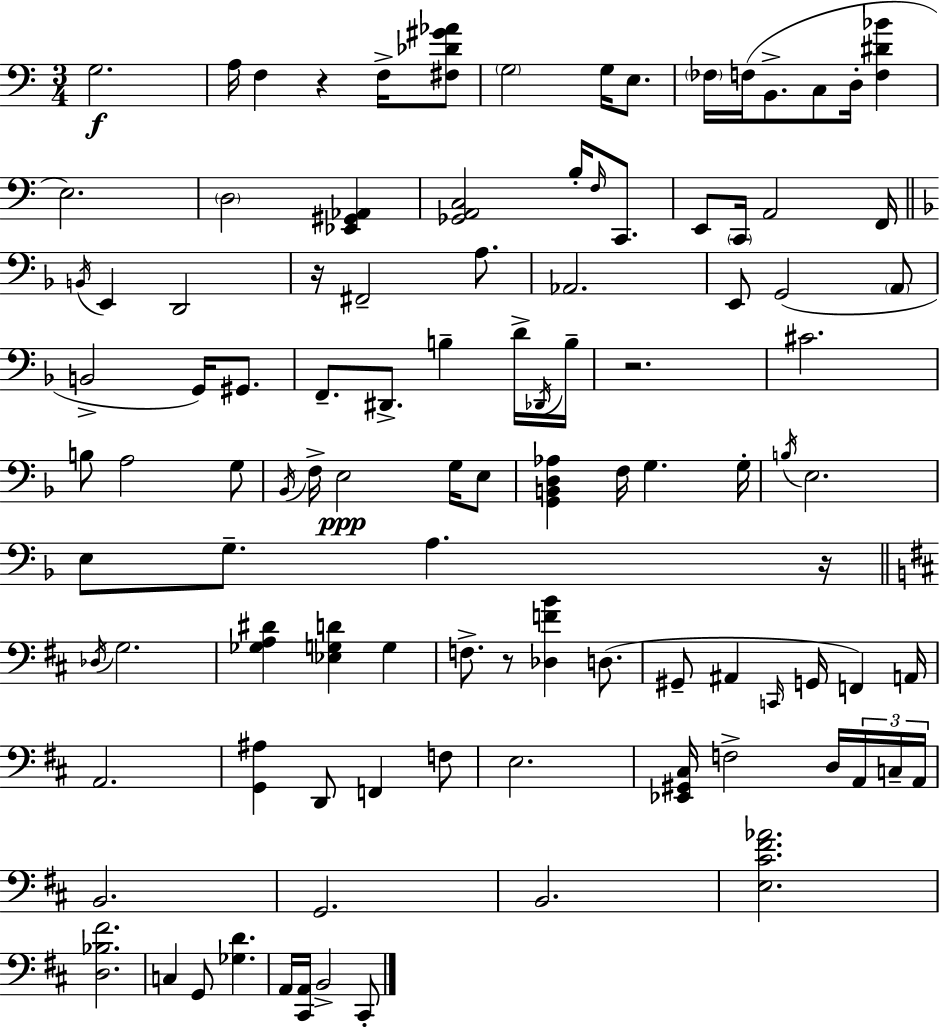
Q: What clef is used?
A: bass